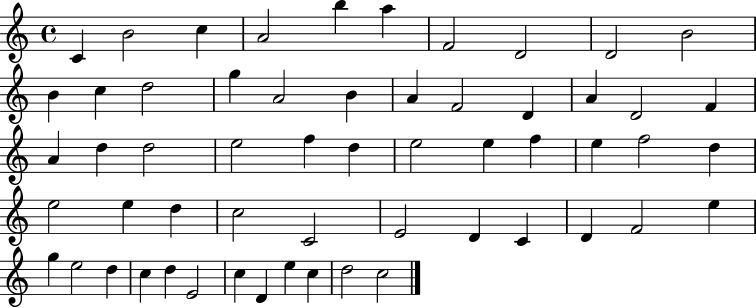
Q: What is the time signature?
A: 4/4